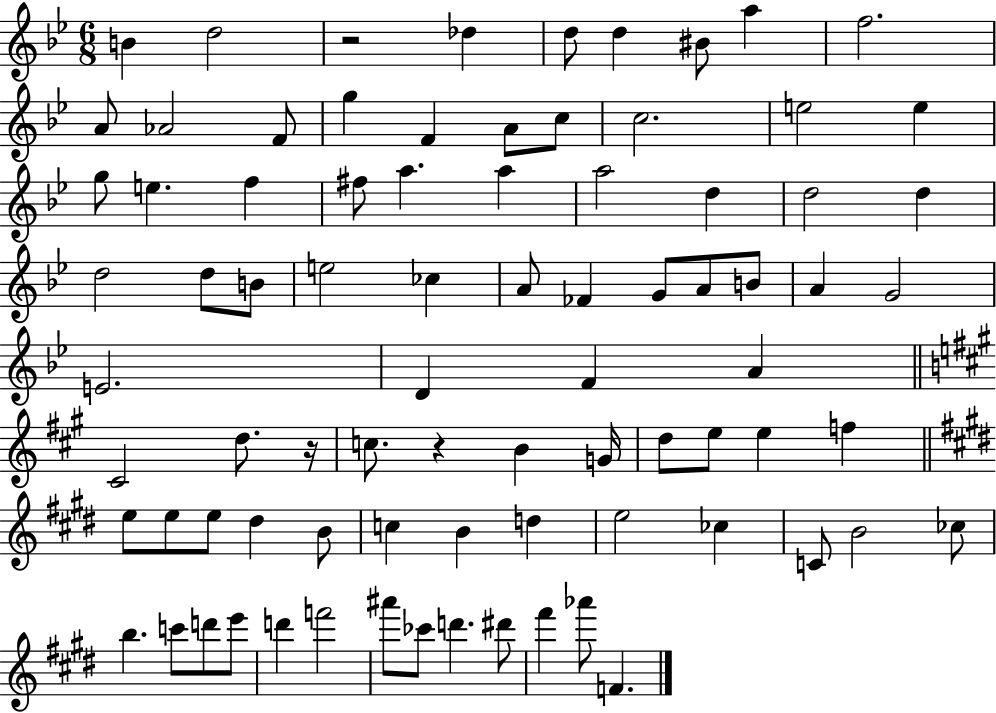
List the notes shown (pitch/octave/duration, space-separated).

B4/q D5/h R/h Db5/q D5/e D5/q B#4/e A5/q F5/h. A4/e Ab4/h F4/e G5/q F4/q A4/e C5/e C5/h. E5/h E5/q G5/e E5/q. F5/q F#5/e A5/q. A5/q A5/h D5/q D5/h D5/q D5/h D5/e B4/e E5/h Cb5/q A4/e Fb4/q G4/e A4/e B4/e A4/q G4/h E4/h. D4/q F4/q A4/q C#4/h D5/e. R/s C5/e. R/q B4/q G4/s D5/e E5/e E5/q F5/q E5/e E5/e E5/e D#5/q B4/e C5/q B4/q D5/q E5/h Cb5/q C4/e B4/h Cb5/e B5/q. C6/e D6/e E6/e D6/q F6/h A#6/e Cb6/e D6/q. D#6/e F#6/q Ab6/e F4/q.